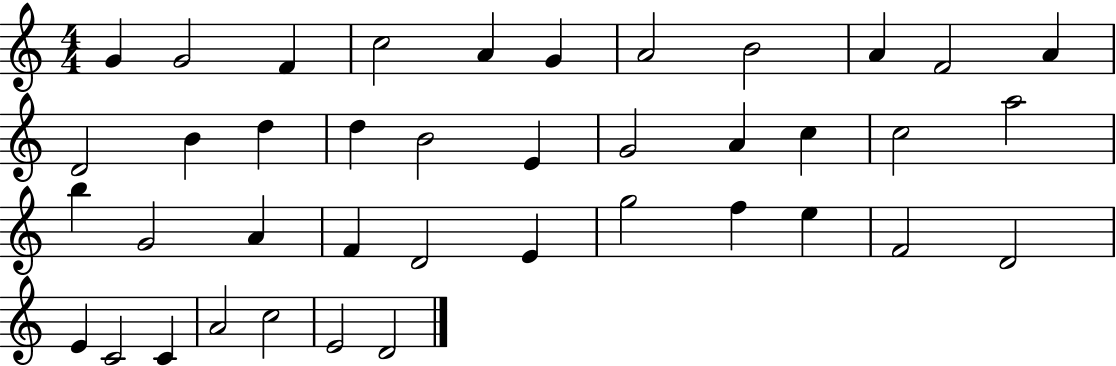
G4/q G4/h F4/q C5/h A4/q G4/q A4/h B4/h A4/q F4/h A4/q D4/h B4/q D5/q D5/q B4/h E4/q G4/h A4/q C5/q C5/h A5/h B5/q G4/h A4/q F4/q D4/h E4/q G5/h F5/q E5/q F4/h D4/h E4/q C4/h C4/q A4/h C5/h E4/h D4/h